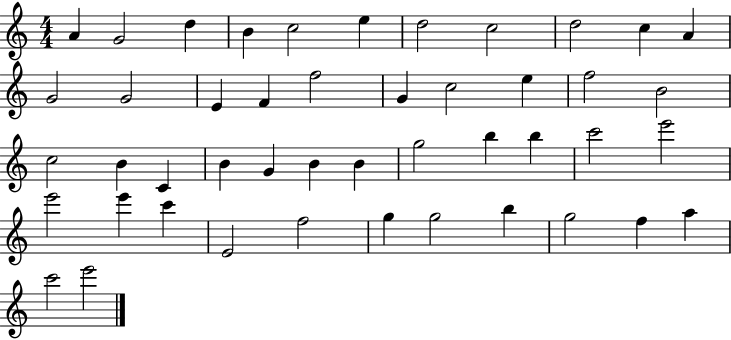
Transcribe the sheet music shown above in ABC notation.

X:1
T:
M:4/4
L:1/8
K:C
A2 G4 d2 | B2 c4 e2 | d4 c4 | d4 c2 A2 |
G4 G4 | E2 F2 f4 | G2 c4 e2 | f4 B4 |
c4 B2 C2 | B2 G2 B2 B2 | g4 b2 b2 | c'4 e'4 |
e'4 e'2 c'2 | E4 f4 | g2 g4 b2 | g4 f2 a2 |
c'4 e'4 |]